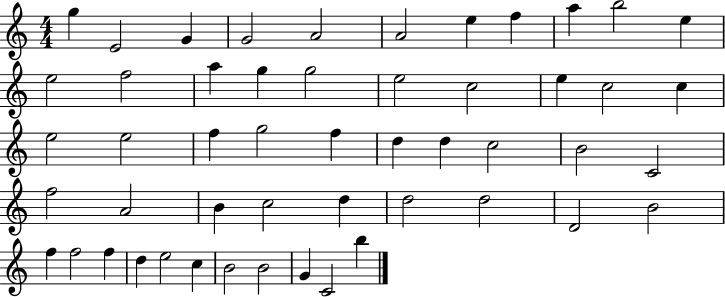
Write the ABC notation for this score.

X:1
T:
M:4/4
L:1/8
K:C
g2 E4 G2 | G4 A4 | A4 e2 f2 | a2 b4 e2 |
e4 f4 | a2 g2 g4 | e4 c4 | e2 c4 c2 |
e4 e4 | f2 g4 f2 | d2 d2 c4 | B4 C4 |
f4 A4 | B2 c4 d2 | d4 d4 | D4 B4 |
f2 f4 f2 | d2 e4 c2 | B4 B4 | G2 C4 b2 |]